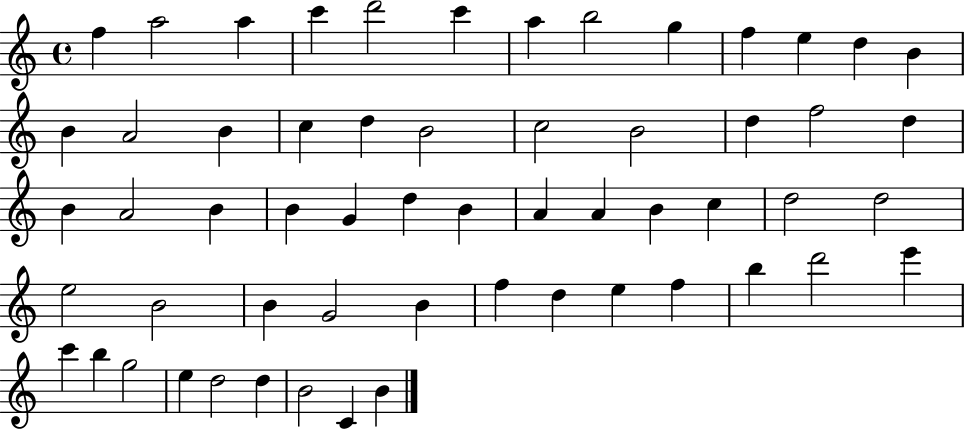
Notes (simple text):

F5/q A5/h A5/q C6/q D6/h C6/q A5/q B5/h G5/q F5/q E5/q D5/q B4/q B4/q A4/h B4/q C5/q D5/q B4/h C5/h B4/h D5/q F5/h D5/q B4/q A4/h B4/q B4/q G4/q D5/q B4/q A4/q A4/q B4/q C5/q D5/h D5/h E5/h B4/h B4/q G4/h B4/q F5/q D5/q E5/q F5/q B5/q D6/h E6/q C6/q B5/q G5/h E5/q D5/h D5/q B4/h C4/q B4/q